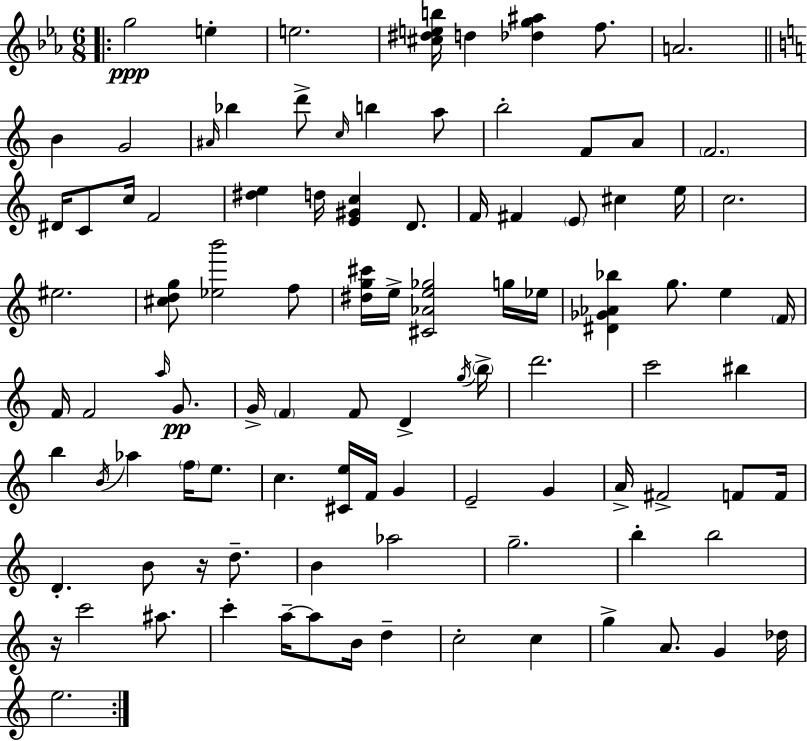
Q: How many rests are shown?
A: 2